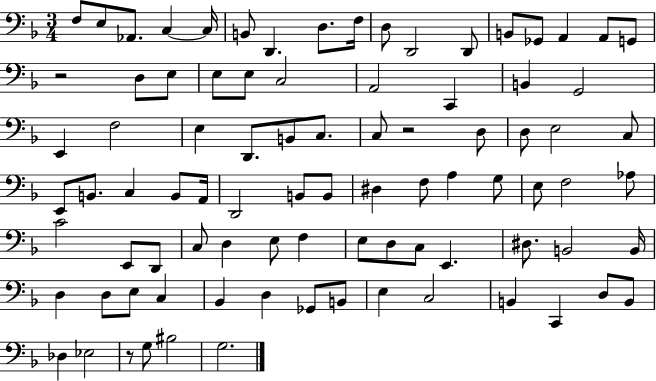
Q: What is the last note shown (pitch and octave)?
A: G3